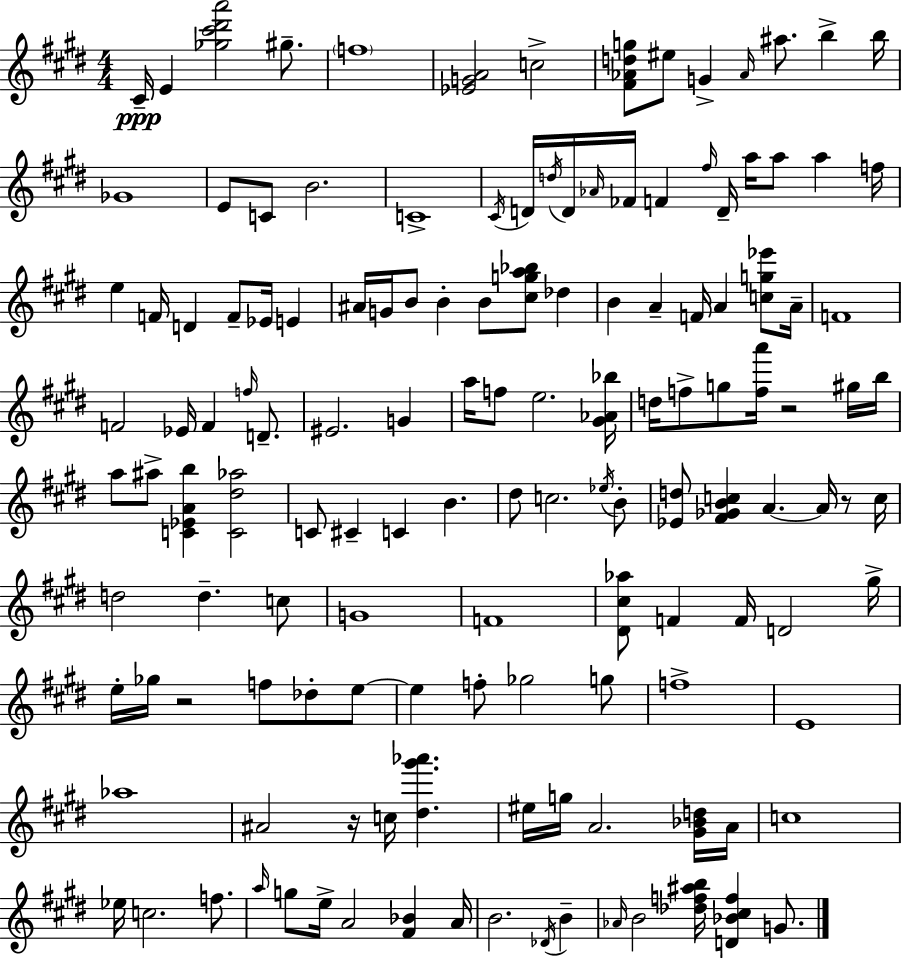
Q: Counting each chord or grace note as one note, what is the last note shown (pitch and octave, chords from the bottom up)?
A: G4